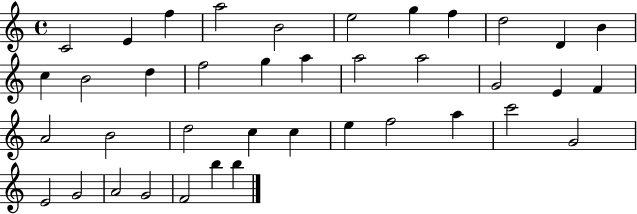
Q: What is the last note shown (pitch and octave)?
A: B5